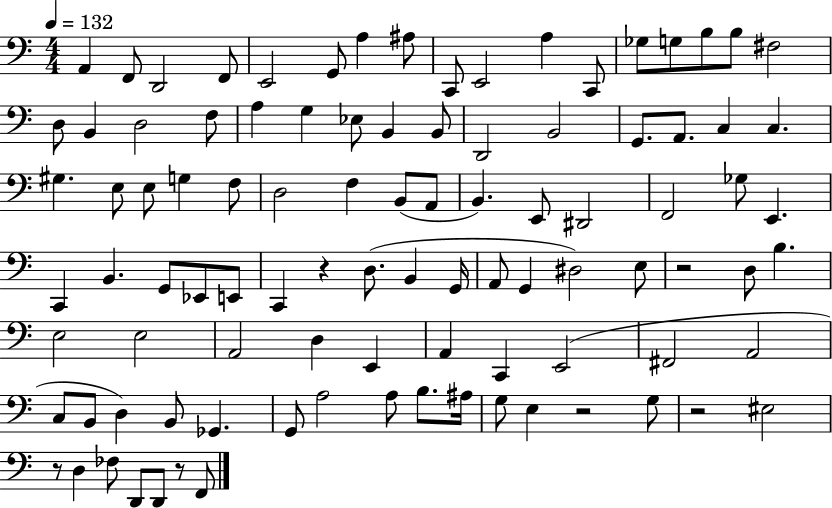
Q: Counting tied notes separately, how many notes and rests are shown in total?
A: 97